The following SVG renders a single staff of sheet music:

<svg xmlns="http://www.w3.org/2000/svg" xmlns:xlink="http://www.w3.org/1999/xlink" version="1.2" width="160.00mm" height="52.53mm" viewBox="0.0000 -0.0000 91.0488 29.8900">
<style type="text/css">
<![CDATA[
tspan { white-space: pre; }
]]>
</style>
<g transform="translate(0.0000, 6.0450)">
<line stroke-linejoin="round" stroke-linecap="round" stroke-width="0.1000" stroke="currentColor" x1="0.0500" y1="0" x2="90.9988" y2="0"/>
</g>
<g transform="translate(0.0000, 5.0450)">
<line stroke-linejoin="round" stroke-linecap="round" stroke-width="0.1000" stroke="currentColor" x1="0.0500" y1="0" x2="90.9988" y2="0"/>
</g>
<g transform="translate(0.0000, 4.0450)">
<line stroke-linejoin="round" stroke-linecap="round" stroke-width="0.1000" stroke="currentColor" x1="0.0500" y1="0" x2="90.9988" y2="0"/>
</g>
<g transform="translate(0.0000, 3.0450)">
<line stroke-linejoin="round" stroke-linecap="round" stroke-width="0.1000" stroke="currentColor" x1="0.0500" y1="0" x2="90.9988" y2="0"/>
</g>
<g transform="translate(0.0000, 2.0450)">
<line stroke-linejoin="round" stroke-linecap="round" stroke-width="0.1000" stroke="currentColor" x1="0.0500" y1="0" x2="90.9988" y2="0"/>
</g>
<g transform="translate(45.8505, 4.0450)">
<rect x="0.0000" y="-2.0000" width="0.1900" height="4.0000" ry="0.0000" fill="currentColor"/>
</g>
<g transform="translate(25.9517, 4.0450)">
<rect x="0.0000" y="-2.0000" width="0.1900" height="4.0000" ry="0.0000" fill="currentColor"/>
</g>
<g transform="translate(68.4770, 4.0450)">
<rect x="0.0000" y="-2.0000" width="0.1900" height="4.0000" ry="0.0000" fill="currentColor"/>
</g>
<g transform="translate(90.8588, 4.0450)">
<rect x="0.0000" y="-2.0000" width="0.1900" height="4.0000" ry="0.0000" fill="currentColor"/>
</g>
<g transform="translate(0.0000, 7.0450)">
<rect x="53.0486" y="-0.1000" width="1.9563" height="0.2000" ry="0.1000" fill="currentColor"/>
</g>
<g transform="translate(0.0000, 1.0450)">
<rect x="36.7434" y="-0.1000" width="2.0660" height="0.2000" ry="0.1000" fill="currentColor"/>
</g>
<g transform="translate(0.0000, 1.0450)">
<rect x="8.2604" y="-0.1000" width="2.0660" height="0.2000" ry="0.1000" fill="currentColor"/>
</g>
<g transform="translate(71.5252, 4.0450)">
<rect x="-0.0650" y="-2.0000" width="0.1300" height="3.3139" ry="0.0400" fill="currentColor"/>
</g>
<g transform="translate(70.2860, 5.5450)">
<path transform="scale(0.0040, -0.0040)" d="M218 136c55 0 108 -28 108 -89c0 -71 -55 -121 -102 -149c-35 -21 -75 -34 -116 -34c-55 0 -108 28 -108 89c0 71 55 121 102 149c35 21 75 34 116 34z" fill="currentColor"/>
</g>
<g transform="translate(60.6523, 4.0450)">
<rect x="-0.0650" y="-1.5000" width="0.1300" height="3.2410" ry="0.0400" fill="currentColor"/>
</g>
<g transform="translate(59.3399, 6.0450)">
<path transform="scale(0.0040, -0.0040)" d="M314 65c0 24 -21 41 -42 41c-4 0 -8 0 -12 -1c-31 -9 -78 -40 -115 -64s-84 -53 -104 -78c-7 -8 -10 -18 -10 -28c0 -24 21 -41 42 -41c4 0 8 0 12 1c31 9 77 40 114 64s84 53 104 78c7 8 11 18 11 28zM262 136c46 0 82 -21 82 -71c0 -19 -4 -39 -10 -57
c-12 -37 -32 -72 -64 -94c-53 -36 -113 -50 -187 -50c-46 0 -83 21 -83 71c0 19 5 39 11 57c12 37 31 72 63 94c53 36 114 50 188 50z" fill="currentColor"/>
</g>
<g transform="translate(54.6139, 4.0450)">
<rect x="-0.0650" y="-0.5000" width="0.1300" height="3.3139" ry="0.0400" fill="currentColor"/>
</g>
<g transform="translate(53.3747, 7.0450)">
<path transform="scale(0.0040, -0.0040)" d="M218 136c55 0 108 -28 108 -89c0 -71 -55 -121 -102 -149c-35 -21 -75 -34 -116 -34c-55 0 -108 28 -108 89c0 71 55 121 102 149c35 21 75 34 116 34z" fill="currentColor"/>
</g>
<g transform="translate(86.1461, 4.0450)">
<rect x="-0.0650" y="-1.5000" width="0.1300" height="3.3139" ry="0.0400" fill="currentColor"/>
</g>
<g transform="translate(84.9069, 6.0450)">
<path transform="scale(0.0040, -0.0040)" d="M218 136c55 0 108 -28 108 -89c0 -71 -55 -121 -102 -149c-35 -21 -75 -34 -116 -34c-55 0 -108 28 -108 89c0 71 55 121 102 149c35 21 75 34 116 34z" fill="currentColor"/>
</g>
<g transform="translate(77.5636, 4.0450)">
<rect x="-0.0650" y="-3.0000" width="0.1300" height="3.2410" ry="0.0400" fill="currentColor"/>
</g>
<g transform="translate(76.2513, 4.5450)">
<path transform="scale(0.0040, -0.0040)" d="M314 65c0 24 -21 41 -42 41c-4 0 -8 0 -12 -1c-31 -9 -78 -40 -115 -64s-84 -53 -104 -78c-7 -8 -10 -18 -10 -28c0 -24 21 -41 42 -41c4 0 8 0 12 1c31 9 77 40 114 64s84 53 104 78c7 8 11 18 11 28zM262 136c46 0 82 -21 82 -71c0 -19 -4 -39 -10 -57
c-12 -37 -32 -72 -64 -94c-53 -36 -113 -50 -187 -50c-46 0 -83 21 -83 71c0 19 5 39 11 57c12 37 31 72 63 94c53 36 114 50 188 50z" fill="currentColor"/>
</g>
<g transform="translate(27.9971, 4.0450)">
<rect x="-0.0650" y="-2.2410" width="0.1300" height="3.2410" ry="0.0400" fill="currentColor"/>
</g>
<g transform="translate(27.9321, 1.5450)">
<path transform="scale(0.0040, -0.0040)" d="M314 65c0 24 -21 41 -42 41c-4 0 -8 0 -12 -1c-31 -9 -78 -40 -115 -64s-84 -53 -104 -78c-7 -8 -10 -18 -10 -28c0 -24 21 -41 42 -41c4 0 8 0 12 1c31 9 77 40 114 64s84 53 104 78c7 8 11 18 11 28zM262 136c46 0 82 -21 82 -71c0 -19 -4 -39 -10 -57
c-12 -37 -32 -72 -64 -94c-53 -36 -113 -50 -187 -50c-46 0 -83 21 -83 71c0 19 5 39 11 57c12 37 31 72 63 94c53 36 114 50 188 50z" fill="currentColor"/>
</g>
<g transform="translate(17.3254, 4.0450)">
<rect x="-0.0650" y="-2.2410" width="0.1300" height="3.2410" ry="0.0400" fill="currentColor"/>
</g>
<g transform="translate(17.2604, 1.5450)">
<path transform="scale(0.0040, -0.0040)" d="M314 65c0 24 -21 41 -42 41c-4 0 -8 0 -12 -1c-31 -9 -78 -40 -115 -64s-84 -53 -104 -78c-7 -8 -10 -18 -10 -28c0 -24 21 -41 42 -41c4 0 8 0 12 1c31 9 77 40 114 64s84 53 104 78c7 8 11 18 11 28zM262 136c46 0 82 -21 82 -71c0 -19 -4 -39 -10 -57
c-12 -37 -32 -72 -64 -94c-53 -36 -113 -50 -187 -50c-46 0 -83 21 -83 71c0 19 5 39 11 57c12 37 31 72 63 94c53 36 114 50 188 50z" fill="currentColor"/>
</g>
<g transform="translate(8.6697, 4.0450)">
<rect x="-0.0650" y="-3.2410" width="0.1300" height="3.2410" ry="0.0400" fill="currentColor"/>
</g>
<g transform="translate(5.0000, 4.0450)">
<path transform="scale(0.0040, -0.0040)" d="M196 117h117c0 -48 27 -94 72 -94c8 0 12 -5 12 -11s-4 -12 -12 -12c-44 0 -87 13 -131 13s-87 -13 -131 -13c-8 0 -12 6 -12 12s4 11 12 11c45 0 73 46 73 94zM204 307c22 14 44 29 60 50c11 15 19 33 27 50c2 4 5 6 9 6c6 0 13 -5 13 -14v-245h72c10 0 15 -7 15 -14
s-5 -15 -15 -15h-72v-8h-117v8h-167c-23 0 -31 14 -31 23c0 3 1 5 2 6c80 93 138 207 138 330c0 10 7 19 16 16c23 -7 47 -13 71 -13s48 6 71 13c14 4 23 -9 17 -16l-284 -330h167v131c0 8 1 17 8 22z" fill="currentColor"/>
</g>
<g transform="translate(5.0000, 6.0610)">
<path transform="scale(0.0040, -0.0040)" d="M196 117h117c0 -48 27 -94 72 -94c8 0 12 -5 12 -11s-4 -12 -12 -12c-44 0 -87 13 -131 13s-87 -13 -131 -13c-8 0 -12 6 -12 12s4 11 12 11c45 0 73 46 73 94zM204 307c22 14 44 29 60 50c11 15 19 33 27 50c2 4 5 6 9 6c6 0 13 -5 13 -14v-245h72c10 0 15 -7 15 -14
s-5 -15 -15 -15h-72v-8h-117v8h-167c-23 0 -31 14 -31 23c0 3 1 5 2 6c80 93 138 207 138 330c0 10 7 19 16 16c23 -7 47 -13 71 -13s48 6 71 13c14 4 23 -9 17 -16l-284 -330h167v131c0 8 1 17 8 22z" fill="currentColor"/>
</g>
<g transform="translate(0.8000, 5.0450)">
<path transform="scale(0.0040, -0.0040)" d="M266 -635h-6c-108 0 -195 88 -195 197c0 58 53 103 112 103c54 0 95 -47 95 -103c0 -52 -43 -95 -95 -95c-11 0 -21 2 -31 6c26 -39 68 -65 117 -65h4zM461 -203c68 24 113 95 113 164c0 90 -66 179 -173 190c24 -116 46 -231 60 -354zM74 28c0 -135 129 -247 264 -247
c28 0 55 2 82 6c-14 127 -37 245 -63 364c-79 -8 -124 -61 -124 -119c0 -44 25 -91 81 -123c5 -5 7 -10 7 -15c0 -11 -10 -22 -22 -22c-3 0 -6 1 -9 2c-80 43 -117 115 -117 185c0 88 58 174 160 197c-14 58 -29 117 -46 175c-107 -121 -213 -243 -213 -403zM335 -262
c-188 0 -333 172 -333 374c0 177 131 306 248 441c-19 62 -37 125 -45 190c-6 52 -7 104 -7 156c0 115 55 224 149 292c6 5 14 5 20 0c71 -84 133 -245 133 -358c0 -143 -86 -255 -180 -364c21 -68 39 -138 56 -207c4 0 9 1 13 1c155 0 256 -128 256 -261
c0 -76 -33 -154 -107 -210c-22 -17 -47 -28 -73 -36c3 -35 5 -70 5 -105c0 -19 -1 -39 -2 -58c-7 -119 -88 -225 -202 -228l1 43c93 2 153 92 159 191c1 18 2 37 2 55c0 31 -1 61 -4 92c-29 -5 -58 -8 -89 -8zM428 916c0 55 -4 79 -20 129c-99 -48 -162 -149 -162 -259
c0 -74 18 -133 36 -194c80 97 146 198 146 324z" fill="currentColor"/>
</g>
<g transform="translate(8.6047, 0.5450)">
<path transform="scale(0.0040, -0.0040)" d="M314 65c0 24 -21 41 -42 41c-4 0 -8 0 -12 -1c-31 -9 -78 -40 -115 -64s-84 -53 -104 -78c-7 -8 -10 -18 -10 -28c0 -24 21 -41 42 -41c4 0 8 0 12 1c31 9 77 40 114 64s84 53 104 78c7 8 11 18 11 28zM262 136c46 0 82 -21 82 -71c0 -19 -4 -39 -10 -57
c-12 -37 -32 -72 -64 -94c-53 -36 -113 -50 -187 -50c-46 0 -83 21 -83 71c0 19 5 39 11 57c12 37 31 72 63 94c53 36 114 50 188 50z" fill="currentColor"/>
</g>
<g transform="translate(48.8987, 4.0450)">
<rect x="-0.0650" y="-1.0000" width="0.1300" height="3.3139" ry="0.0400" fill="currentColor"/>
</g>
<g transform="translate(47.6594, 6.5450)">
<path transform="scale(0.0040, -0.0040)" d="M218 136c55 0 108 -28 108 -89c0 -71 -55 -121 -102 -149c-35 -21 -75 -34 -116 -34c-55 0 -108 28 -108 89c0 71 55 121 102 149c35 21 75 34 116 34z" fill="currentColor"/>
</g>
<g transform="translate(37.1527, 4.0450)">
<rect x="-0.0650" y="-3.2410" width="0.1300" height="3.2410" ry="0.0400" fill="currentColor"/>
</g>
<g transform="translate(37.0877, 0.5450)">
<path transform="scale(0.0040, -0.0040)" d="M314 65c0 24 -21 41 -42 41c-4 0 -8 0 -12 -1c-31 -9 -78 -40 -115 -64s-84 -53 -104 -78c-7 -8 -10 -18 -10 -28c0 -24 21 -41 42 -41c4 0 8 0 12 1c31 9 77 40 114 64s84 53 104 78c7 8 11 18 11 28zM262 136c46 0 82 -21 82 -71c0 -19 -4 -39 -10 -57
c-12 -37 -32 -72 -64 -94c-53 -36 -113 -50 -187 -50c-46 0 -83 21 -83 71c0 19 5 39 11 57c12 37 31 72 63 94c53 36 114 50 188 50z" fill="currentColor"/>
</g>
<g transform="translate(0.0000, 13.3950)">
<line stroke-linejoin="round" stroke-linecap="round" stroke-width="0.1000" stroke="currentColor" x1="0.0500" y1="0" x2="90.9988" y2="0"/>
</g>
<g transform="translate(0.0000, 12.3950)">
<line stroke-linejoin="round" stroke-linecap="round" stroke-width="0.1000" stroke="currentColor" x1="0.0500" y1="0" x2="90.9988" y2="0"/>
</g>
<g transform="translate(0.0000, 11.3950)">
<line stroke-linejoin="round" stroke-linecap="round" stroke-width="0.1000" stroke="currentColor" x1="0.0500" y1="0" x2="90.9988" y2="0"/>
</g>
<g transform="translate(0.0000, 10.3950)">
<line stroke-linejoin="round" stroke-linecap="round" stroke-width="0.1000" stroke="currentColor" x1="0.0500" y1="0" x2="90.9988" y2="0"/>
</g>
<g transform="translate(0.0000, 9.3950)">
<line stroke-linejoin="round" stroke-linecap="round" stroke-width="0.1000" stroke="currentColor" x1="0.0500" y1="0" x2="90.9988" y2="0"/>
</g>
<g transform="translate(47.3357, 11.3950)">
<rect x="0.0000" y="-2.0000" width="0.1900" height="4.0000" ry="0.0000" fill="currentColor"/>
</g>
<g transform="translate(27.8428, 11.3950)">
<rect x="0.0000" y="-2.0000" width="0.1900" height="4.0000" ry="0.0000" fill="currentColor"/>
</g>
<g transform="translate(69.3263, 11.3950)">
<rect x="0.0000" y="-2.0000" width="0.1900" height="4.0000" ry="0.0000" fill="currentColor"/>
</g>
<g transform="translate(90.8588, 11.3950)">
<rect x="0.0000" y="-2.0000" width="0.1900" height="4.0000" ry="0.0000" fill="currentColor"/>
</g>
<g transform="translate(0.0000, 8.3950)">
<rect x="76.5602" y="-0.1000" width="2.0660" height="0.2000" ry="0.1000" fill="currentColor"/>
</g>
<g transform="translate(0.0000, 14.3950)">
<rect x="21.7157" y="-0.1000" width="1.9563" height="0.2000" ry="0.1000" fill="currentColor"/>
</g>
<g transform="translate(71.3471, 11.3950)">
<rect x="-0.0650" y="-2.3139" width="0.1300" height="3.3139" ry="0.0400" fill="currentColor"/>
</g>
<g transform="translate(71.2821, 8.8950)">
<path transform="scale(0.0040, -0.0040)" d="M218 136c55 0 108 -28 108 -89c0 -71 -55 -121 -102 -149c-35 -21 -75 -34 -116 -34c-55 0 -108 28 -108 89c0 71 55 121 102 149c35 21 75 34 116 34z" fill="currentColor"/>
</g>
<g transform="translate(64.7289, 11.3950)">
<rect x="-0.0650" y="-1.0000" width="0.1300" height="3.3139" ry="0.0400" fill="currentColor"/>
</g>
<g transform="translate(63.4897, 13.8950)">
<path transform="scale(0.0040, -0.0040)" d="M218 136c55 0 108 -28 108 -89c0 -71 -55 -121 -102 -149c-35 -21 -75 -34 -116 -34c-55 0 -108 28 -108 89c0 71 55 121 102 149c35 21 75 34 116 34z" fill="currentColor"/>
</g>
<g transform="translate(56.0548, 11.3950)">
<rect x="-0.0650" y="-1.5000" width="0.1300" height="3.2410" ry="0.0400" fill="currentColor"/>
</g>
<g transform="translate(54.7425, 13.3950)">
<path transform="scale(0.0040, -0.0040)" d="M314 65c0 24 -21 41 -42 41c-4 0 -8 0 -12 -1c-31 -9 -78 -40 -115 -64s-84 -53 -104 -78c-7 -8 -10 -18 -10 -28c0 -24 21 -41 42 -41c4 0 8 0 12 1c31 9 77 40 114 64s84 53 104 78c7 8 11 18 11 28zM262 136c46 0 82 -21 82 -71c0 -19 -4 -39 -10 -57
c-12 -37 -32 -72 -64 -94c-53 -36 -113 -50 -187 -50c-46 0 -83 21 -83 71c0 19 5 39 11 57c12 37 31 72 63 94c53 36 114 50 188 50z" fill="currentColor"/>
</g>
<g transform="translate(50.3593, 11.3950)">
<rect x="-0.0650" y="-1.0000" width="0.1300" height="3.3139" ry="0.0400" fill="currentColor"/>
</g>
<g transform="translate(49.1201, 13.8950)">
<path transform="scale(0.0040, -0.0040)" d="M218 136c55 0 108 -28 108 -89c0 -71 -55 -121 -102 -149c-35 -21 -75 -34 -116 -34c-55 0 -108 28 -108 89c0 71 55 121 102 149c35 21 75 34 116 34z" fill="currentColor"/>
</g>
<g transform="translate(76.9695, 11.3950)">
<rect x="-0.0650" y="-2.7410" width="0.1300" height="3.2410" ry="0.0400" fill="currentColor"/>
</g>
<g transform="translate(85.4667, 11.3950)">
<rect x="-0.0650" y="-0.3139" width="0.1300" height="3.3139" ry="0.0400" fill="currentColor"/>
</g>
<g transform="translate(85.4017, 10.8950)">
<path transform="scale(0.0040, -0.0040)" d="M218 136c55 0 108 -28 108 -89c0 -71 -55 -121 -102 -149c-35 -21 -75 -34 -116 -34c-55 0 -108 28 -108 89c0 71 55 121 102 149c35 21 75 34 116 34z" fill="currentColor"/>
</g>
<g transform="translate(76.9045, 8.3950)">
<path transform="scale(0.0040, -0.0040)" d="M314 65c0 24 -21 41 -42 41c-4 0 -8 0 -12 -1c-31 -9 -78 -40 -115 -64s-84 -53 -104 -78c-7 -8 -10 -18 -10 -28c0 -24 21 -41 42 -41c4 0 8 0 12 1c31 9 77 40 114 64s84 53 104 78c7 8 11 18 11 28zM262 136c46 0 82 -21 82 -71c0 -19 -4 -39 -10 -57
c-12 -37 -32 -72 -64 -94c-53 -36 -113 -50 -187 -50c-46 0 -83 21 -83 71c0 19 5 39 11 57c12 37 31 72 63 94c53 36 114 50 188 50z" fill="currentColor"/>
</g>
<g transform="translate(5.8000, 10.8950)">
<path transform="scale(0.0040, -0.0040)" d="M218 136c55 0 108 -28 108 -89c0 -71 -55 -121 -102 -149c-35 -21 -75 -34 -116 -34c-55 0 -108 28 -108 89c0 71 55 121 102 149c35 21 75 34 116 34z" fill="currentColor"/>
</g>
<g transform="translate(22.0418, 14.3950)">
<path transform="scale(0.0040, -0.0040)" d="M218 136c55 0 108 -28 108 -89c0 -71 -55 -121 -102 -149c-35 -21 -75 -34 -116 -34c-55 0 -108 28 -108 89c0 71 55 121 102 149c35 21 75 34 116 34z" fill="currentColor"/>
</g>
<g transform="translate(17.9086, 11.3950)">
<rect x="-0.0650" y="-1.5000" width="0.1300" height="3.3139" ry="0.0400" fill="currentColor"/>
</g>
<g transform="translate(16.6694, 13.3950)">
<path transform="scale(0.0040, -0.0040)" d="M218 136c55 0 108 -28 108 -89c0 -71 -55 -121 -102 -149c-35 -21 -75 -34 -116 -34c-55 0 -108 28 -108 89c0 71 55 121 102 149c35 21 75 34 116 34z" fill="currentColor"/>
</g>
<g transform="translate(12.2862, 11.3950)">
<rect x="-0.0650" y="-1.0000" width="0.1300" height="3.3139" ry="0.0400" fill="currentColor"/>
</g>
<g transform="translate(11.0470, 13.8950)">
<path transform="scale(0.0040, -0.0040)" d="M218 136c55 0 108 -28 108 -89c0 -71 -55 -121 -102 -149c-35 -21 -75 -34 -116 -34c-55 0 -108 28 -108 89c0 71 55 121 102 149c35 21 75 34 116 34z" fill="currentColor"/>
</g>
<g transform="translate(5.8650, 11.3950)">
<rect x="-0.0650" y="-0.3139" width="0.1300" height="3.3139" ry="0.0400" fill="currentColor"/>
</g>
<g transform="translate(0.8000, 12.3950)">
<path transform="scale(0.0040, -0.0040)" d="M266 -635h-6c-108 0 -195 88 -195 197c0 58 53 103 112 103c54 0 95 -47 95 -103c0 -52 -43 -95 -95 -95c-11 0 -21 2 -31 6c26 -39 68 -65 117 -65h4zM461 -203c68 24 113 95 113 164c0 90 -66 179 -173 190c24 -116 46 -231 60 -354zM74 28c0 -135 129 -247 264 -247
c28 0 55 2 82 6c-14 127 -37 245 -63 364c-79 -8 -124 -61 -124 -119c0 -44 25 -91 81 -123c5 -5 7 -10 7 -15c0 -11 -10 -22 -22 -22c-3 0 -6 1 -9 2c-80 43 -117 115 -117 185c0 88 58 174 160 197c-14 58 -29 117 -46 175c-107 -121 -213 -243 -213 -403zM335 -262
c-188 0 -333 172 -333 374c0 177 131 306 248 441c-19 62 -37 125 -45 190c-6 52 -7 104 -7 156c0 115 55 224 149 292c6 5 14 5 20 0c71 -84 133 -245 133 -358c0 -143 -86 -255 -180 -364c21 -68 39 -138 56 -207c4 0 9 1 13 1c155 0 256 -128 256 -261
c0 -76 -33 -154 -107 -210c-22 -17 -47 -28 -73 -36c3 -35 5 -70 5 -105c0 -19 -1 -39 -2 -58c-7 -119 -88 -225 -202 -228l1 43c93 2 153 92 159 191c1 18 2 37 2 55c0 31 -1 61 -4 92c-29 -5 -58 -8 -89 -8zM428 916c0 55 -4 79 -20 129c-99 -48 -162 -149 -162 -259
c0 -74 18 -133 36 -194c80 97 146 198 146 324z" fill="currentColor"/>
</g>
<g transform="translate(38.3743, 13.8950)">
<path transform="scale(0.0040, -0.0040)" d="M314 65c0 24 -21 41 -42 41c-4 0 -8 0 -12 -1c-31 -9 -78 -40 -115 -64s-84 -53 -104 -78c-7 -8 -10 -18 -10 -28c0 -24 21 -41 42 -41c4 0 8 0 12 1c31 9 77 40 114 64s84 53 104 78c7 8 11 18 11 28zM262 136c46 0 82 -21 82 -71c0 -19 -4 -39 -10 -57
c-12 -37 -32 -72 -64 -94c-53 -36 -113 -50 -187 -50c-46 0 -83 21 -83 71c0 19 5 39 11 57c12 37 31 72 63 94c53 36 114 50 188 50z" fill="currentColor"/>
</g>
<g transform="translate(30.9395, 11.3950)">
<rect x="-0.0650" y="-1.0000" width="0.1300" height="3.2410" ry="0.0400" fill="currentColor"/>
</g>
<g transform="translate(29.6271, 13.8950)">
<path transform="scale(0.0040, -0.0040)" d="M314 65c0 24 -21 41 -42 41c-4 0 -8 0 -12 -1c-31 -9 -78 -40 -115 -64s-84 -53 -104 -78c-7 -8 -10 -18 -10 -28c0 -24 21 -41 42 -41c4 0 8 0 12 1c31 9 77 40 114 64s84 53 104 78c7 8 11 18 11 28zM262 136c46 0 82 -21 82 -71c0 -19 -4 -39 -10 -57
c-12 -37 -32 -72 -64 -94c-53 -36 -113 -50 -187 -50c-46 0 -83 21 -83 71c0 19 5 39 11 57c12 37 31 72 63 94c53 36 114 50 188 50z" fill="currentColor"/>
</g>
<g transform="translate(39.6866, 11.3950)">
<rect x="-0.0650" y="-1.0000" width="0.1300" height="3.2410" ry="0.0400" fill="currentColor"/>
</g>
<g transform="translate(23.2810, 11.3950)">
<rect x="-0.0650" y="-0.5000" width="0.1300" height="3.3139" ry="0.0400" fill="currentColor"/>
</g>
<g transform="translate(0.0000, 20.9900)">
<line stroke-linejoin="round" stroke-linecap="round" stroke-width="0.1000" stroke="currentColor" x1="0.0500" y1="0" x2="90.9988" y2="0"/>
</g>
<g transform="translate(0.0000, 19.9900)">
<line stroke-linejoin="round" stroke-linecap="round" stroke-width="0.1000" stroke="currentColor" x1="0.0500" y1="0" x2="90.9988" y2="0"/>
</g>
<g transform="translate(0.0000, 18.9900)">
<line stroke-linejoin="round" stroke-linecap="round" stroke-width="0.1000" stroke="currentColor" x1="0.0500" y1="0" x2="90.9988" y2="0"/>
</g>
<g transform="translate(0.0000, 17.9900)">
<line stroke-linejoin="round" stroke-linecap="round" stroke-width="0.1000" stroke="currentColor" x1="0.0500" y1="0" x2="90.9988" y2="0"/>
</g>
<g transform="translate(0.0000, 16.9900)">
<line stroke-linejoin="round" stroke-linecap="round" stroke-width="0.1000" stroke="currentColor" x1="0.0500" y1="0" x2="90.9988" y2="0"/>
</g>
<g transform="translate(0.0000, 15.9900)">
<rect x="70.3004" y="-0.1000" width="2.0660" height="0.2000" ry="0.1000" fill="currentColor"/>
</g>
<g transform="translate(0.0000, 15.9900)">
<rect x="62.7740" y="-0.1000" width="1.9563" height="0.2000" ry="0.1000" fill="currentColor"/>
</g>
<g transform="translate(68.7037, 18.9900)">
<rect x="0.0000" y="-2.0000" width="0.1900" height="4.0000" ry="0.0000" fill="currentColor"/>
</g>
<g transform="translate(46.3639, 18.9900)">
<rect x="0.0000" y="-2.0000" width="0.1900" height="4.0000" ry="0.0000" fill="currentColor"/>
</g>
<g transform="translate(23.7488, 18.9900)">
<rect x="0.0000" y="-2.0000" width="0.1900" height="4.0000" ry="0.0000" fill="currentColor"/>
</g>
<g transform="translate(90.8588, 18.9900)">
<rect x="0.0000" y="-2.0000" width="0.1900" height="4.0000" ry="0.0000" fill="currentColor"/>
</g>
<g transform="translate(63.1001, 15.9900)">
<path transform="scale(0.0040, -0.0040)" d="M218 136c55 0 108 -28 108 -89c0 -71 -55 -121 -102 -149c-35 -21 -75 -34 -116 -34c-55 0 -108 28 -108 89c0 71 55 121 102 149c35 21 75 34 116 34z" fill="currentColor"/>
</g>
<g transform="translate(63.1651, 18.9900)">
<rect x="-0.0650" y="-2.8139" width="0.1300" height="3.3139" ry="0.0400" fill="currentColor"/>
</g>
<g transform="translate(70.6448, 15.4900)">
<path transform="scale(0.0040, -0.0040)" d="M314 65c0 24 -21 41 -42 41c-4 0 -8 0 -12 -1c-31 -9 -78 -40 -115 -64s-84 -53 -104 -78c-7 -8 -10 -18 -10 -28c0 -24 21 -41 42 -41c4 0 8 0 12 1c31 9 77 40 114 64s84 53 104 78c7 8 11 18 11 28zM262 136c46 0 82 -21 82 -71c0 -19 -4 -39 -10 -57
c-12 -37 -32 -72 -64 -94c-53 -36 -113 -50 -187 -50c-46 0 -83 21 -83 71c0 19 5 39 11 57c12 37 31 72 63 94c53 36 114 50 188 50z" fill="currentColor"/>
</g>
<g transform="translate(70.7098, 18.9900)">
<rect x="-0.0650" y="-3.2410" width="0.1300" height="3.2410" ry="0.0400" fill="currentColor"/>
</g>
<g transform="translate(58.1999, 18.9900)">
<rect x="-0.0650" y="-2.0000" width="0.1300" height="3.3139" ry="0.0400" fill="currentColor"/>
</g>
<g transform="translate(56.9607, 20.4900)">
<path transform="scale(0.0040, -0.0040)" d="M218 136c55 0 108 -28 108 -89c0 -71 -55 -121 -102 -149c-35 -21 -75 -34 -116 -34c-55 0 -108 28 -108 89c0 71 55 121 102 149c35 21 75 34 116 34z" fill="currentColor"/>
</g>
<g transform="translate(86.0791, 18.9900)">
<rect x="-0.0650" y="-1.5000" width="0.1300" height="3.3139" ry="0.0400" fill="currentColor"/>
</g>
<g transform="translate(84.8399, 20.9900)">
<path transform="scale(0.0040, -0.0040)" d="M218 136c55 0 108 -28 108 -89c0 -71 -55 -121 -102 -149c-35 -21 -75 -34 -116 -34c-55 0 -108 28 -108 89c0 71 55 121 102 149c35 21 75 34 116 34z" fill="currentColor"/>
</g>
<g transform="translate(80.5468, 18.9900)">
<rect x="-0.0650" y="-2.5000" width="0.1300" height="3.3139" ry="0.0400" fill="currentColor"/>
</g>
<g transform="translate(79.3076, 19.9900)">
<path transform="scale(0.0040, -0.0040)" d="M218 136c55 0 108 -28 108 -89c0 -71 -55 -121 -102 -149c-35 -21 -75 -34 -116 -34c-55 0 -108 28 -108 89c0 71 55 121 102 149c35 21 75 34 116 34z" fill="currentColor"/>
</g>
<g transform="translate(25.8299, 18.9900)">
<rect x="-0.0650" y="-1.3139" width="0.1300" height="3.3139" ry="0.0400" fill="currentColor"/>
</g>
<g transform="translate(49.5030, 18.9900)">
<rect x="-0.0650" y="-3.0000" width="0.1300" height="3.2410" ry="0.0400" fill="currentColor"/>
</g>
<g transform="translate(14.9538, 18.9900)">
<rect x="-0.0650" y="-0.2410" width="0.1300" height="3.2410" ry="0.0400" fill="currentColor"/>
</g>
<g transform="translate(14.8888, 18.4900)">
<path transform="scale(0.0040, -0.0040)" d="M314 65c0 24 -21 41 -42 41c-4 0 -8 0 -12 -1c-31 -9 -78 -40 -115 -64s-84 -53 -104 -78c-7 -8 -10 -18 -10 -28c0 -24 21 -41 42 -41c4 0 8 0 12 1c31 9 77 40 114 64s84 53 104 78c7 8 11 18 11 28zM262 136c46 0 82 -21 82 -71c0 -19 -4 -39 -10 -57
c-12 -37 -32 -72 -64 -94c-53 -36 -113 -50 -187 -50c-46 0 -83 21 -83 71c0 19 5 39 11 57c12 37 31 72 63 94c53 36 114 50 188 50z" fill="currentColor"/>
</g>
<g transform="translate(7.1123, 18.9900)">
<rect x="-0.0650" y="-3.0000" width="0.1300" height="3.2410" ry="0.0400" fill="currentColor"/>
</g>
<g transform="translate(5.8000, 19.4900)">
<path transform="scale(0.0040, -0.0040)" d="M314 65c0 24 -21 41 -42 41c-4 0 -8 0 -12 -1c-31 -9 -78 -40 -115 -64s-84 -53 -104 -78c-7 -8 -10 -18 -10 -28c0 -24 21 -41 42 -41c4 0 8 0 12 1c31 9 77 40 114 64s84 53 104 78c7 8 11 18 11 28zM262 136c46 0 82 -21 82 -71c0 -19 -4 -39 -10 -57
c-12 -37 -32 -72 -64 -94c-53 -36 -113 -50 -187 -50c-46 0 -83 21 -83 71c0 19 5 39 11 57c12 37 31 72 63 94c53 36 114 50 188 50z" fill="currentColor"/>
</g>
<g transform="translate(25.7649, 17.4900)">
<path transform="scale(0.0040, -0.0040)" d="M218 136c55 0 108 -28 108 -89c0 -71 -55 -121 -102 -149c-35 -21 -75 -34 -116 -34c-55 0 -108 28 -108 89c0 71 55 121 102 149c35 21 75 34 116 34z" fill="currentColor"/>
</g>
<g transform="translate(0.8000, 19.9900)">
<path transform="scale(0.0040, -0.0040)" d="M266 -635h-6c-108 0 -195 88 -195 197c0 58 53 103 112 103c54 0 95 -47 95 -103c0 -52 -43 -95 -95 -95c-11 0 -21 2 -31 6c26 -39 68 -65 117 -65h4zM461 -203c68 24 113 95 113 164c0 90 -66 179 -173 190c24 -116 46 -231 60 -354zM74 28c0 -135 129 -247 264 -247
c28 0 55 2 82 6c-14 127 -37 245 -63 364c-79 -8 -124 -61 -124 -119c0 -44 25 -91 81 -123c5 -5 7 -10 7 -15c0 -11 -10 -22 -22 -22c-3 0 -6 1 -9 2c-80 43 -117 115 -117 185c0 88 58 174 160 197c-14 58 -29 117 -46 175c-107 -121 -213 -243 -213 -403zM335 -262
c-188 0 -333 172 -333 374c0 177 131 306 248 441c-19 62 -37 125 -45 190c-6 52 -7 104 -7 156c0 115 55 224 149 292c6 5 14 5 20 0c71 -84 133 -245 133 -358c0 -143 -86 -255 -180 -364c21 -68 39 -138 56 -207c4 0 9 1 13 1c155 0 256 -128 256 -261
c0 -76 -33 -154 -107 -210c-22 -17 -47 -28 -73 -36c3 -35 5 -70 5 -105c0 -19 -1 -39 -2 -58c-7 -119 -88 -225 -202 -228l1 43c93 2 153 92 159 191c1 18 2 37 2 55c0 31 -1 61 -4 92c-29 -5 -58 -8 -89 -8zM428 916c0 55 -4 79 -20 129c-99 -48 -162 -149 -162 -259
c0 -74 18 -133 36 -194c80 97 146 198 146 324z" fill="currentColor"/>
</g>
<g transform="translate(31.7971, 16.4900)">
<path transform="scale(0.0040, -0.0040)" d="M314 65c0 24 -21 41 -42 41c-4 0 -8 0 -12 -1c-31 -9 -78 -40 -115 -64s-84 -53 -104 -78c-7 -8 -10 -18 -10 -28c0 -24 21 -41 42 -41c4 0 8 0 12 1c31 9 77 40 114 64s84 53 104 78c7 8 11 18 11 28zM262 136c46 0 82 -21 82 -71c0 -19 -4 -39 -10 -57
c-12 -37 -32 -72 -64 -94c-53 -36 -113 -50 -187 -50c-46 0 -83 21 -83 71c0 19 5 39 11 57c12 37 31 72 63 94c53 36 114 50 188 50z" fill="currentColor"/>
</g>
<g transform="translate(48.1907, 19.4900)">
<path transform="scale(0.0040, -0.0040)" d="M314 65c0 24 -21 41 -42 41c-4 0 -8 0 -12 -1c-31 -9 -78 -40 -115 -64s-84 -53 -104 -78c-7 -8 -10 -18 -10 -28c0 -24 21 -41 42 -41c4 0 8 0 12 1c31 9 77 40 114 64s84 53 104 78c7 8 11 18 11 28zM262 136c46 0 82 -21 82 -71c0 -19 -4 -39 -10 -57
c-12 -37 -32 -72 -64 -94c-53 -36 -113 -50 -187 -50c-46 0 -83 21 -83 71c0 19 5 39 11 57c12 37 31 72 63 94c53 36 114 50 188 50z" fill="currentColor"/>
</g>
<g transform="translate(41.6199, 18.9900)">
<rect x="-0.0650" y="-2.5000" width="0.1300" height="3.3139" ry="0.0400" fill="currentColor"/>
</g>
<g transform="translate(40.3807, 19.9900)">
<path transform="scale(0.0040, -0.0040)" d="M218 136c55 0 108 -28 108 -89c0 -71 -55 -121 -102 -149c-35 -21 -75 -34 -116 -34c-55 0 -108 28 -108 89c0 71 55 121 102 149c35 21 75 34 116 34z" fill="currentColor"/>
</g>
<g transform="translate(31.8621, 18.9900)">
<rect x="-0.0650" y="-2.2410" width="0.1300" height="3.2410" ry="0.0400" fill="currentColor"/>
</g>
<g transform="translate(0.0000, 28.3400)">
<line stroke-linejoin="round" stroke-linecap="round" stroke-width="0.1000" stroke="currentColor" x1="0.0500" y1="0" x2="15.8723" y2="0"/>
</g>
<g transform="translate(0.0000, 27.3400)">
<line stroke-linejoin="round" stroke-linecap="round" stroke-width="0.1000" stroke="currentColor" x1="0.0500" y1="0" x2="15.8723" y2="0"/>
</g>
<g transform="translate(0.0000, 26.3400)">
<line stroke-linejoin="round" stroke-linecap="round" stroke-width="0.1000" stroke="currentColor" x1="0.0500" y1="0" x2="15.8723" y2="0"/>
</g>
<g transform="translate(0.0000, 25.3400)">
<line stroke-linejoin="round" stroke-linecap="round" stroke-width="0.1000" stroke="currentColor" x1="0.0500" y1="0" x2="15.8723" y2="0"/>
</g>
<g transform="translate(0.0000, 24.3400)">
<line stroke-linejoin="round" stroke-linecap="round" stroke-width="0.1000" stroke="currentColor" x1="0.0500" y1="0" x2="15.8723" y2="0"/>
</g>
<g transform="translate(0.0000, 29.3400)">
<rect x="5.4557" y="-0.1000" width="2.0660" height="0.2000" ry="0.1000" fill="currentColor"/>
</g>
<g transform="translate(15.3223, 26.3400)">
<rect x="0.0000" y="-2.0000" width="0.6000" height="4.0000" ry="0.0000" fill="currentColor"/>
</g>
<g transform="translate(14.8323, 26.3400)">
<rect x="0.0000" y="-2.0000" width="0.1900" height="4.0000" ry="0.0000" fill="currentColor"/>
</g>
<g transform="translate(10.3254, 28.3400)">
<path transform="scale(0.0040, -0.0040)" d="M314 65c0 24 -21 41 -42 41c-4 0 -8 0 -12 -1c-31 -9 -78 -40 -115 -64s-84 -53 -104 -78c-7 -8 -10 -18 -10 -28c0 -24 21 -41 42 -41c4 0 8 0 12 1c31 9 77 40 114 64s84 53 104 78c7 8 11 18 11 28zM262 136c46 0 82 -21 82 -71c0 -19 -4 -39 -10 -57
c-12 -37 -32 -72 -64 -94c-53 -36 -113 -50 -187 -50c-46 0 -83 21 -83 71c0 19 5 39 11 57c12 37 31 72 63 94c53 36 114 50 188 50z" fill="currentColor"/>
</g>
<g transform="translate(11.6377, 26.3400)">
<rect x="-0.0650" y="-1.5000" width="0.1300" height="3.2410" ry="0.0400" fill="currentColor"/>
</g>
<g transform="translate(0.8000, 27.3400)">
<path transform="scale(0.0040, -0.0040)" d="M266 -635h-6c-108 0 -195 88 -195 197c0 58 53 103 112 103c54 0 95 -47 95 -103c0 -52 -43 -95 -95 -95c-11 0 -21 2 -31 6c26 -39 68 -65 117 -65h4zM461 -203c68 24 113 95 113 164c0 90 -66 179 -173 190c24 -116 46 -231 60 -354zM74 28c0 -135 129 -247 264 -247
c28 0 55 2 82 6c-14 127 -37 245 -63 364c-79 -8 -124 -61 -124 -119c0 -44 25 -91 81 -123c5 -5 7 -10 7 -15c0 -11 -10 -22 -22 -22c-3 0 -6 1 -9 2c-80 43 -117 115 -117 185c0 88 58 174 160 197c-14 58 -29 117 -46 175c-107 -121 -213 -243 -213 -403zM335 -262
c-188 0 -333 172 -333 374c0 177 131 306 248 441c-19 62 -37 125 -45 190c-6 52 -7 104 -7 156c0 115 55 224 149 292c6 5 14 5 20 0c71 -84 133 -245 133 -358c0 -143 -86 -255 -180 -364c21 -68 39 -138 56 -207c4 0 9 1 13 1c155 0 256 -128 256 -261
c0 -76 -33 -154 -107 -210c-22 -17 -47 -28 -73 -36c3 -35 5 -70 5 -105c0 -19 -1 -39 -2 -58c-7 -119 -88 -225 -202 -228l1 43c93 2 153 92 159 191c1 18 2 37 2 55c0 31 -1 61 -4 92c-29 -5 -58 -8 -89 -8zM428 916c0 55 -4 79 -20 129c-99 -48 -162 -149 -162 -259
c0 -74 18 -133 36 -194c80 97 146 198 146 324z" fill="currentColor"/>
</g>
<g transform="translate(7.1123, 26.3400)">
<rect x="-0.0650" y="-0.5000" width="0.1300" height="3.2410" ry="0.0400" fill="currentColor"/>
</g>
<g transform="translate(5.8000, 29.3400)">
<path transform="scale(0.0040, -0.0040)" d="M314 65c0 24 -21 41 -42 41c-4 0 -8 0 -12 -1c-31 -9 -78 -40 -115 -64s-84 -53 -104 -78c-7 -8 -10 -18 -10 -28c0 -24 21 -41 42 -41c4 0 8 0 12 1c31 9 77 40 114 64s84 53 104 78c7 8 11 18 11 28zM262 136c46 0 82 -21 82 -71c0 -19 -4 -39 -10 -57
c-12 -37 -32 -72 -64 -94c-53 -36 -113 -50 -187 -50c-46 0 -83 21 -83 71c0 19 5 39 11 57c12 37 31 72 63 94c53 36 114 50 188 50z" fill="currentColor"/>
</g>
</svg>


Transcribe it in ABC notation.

X:1
T:
M:4/4
L:1/8
K:C
b4 g4 | g4 b4 | D2 C2 E4 | F2 A4 E2 |
c2 D2 E2 C2 | D4 D4 | D2 E4 D2 | g2 a4 c2 |
A4 c4 | e2 g4 G2 | A4 F2 a2 | b4 G2 E2 |
C4 E4 |]